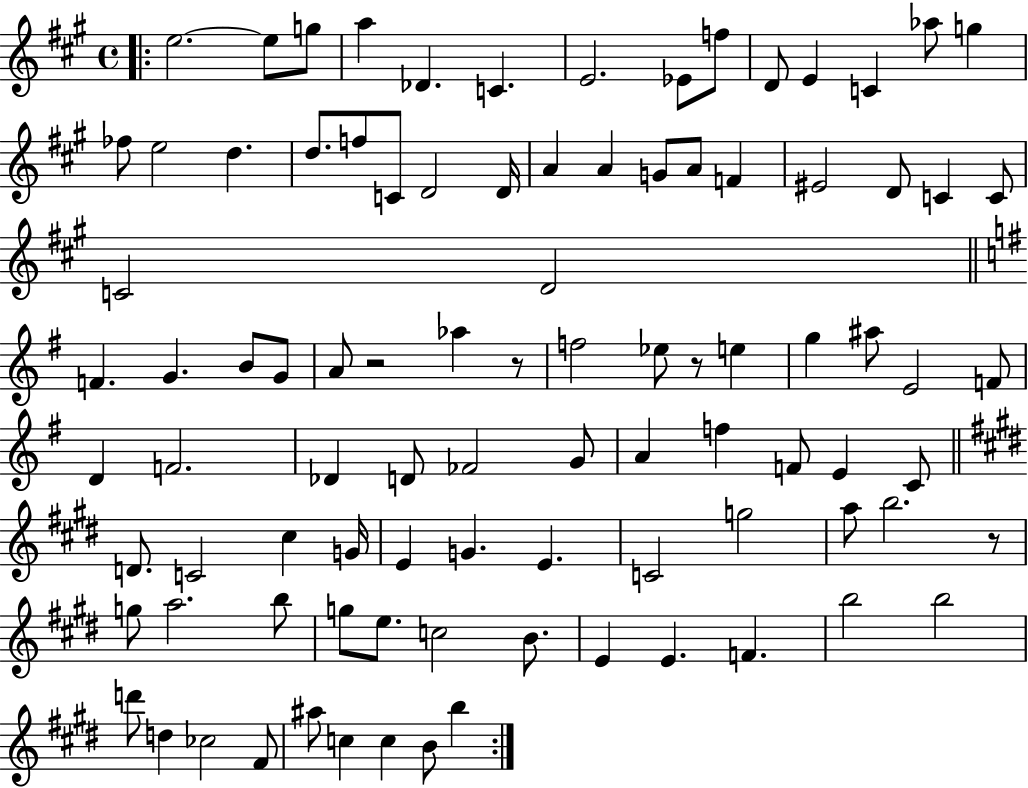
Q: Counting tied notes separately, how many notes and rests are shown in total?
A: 93